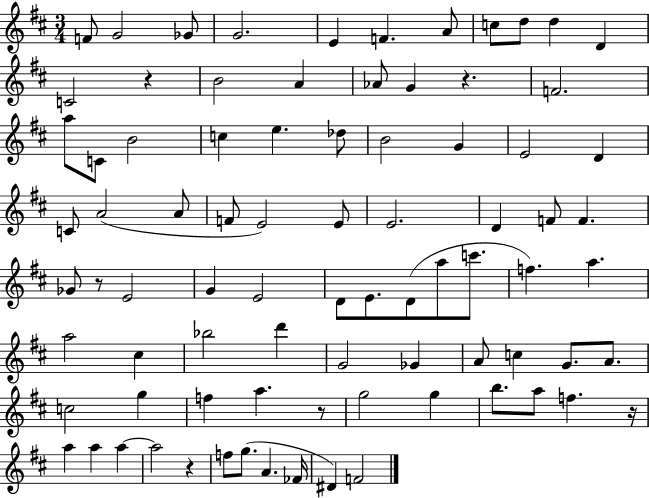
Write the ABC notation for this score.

X:1
T:
M:3/4
L:1/8
K:D
=F G4 _G | G6 | E2 =F3 A | =c d d2 D2 |
=C4 z2 | B4 A2 | _A G2 z3 | =F6 |
a =C B4 | =c2 e3 _d | B4 G2 | E4 D2 |
=C (A4 A | =F E4) E | E6 | D2 =F =F3 |
_G z E4 | G2 E4 | D E3/2 (D a =c'3/2 | =f3) a3 |
a4 c2 | _b4 d'2 | G4 _G2 | A =c2 G3/2 A3/2 |
=c4 g2 | =f2 a3 z | g4 g2 | b3/2 a =f3 z/2 |
a2 a2 a2- | a4 z2 | =f (g3/2 A3 _F/2 | ^D2) =F4 |]